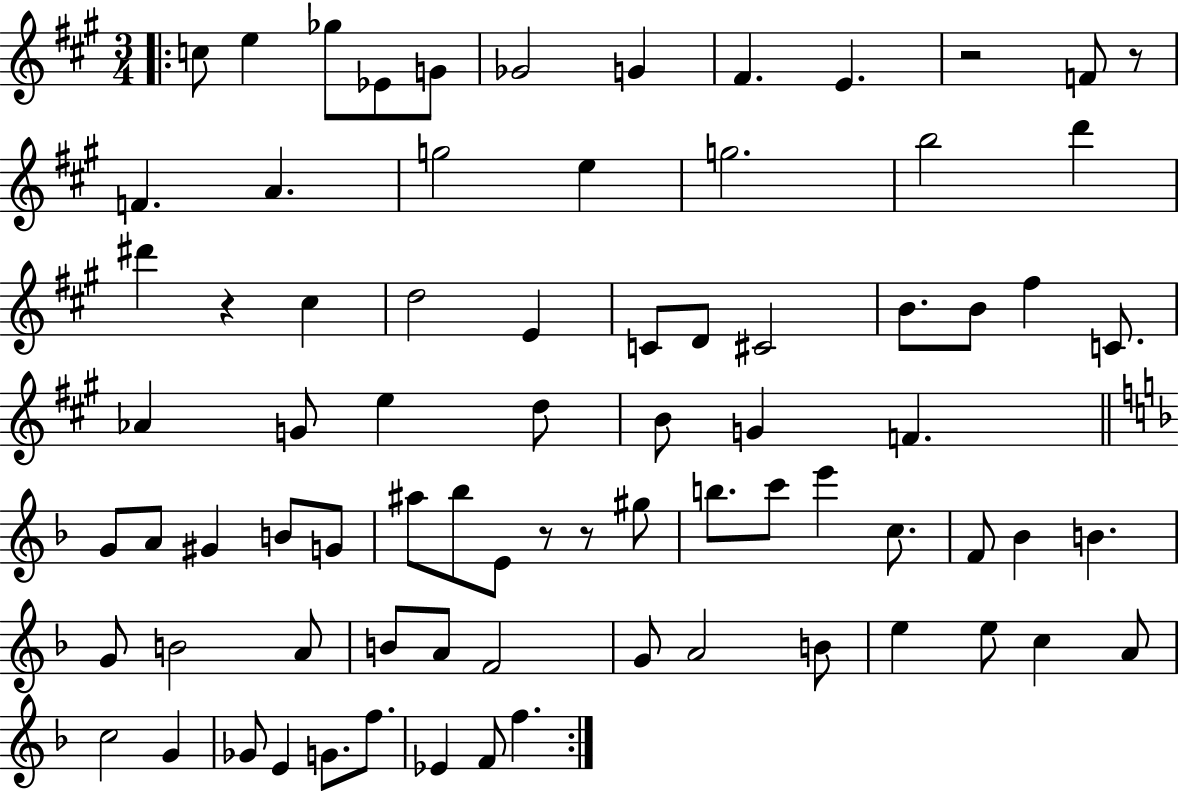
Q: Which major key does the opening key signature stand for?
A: A major